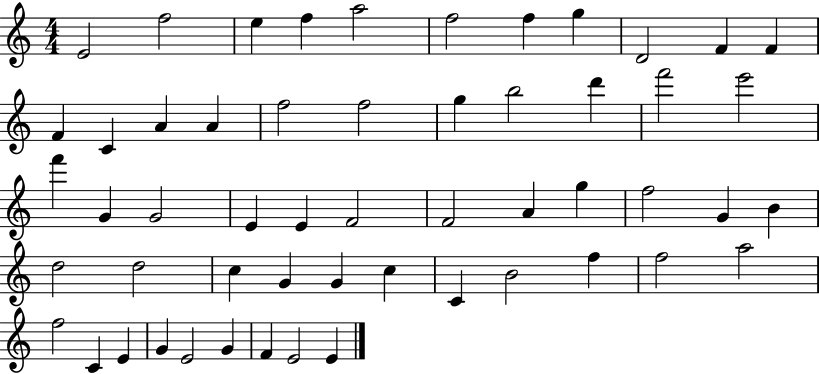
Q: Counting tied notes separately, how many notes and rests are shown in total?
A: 54